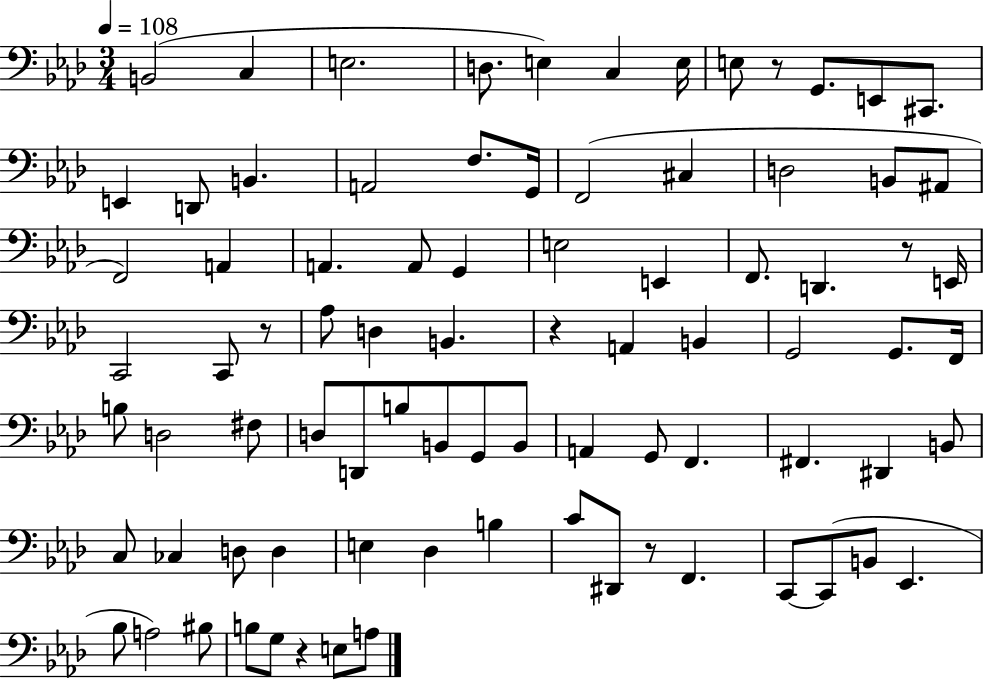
B2/h C3/q E3/h. D3/e. E3/q C3/q E3/s E3/e R/e G2/e. E2/e C#2/e. E2/q D2/e B2/q. A2/h F3/e. G2/s F2/h C#3/q D3/h B2/e A#2/e F2/h A2/q A2/q. A2/e G2/q E3/h E2/q F2/e. D2/q. R/e E2/s C2/h C2/e R/e Ab3/e D3/q B2/q. R/q A2/q B2/q G2/h G2/e. F2/s B3/e D3/h F#3/e D3/e D2/e B3/e B2/e G2/e B2/e A2/q G2/e F2/q. F#2/q. D#2/q B2/e C3/e Cb3/q D3/e D3/q E3/q Db3/q B3/q C4/e D#2/e R/e F2/q. C2/e C2/e B2/e Eb2/q. Bb3/e A3/h B#3/e B3/e G3/e R/q E3/e A3/e